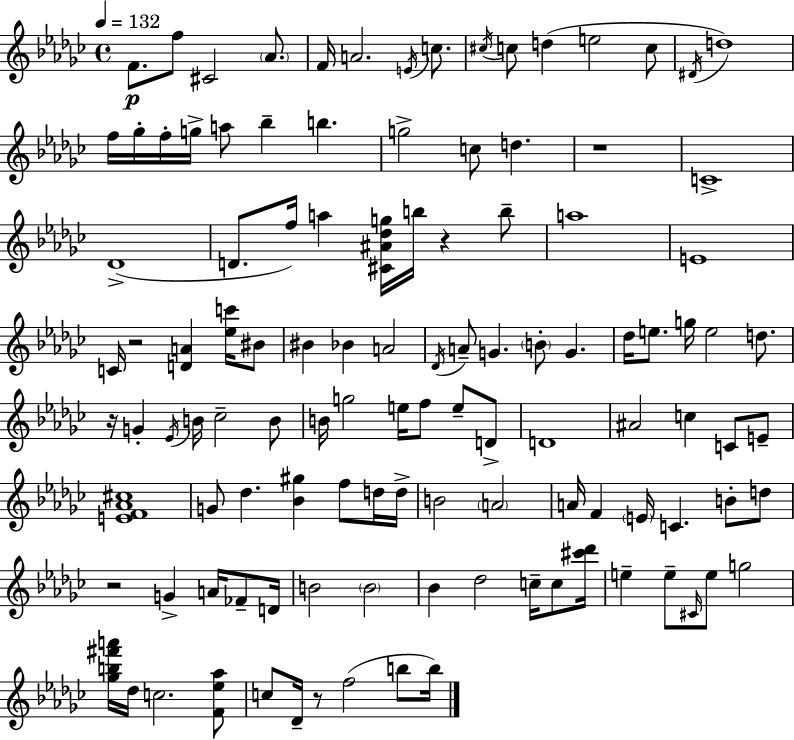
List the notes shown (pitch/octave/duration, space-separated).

F4/e. F5/e C#4/h Ab4/e. F4/s A4/h. {E4/s} C5/e. {C#5/s} C5/e D5/q E5/h C5/e {D#4/s} D5/w F5/s Gb5/s F5/s G5/s A5/e Bb5/q B5/q. G5/h C5/e D5/q. R/w C4/w Db4/w D4/e. F5/s A5/q [C#4,A#4,Db5,G5]/s B5/s R/q B5/e A5/w E4/w C4/s R/h [D4,A4]/q [Eb5,C6]/s B#4/e B#4/q Bb4/q A4/h {Db4/s} A4/e G4/q. B4/e G4/q. Db5/s E5/e. G5/s E5/h D5/e. R/s G4/q {Eb4/s} B4/s Cb5/h B4/e B4/s G5/h E5/s F5/e E5/e D4/e D4/w A#4/h C5/q C4/e E4/e [E4,F4,Ab4,C#5]/w G4/e Db5/q. [Bb4,G#5]/q F5/e D5/s D5/s B4/h A4/h A4/s F4/q E4/s C4/q. B4/e D5/e R/h G4/q A4/s Fb4/e D4/s B4/h B4/h Bb4/q Db5/h C5/s C5/e [C#6,Db6]/s E5/q E5/e {C#4/s} E5/e G5/h [Gb5,B5,F#6,A6]/s Db5/s C5/h. [F4,Eb5,Ab5]/e C5/e Db4/s R/e F5/h B5/e B5/s